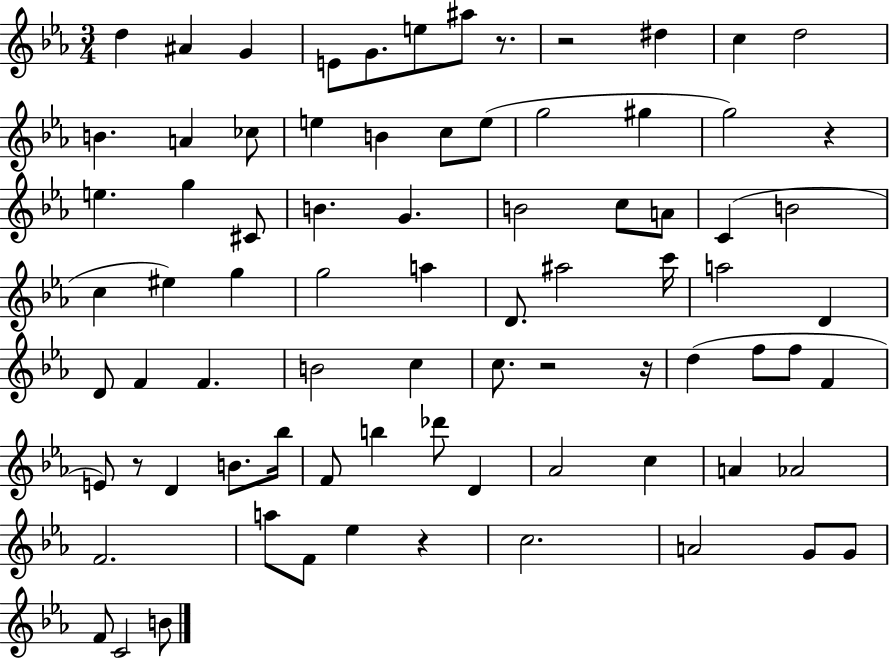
{
  \clef treble
  \numericTimeSignature
  \time 3/4
  \key ees \major
  d''4 ais'4 g'4 | e'8 g'8. e''8 ais''8 r8. | r2 dis''4 | c''4 d''2 | \break b'4. a'4 ces''8 | e''4 b'4 c''8 e''8( | g''2 gis''4 | g''2) r4 | \break e''4. g''4 cis'8 | b'4. g'4. | b'2 c''8 a'8 | c'4( b'2 | \break c''4 eis''4) g''4 | g''2 a''4 | d'8. ais''2 c'''16 | a''2 d'4 | \break d'8 f'4 f'4. | b'2 c''4 | c''8. r2 r16 | d''4( f''8 f''8 f'4 | \break e'8) r8 d'4 b'8. bes''16 | f'8 b''4 des'''8 d'4 | aes'2 c''4 | a'4 aes'2 | \break f'2. | a''8 f'8 ees''4 r4 | c''2. | a'2 g'8 g'8 | \break f'8 c'2 b'8 | \bar "|."
}